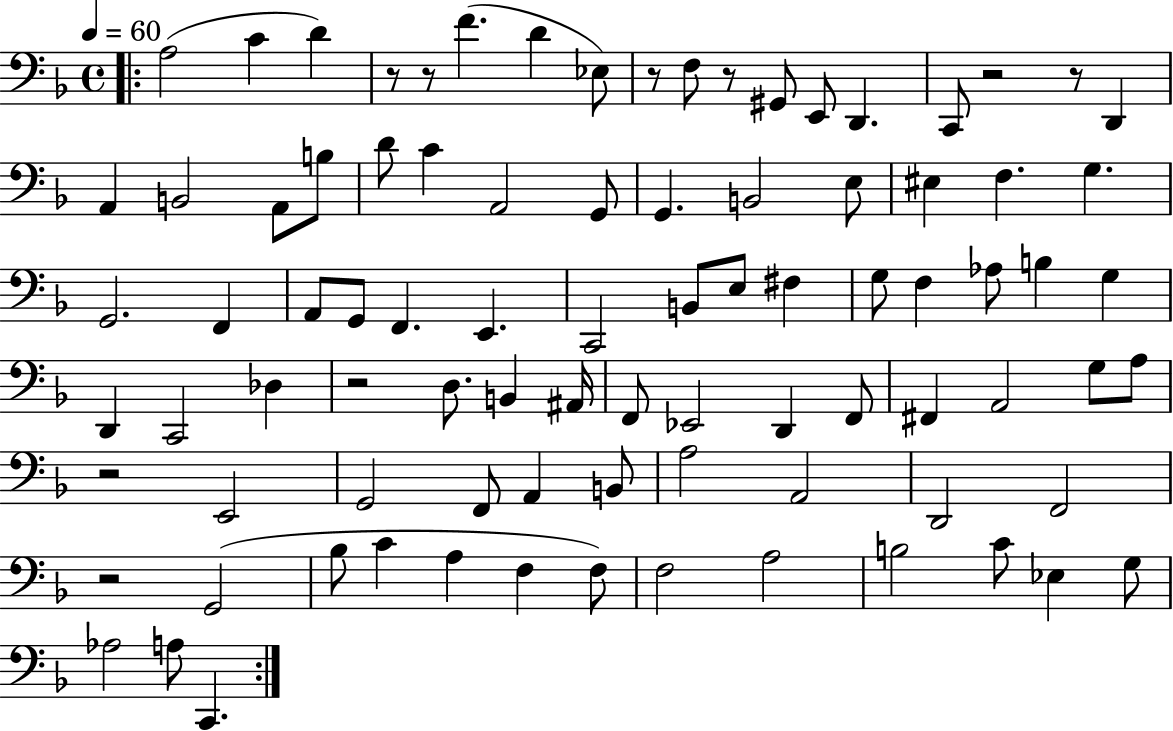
X:1
T:
M:C
L:1/8
Q:1/4=60
K:F clef=bass
|: (A,4 C2 D2) | z z (F3 D2 _E,) | z F, z ^G,, E,, D,,3 | C,, z4 z D,,2 |
A,,2 =B,,4 A,, =B, | D C2 A,,4 G,, | G,,3 =B,,4 E, | ^E,2 F,3 G,3 |
G,,6 F,,2 | A,, G,, F,,3 E,,3 | C,,4 =B,, E, ^F,2 | G, F,2 _A, =B,2 G,2 |
D,,2 C,,4 _D,2 | z4 D,3/2 =B,,2 ^A,,/2 | F,, _E,,4 D,,2 F,, | ^F,,2 A,,4 G, A, |
z4 E,,4 | G,,4 F,, A,,2 =B,, | A,4 A,,4 | D,,4 F,,4 |
z4 (G,,4 | B, C2 A,2 F,2 F,) | F,4 A,4 | =B,4 C _E,2 G, |
_A,4 =A, C,,3 :|